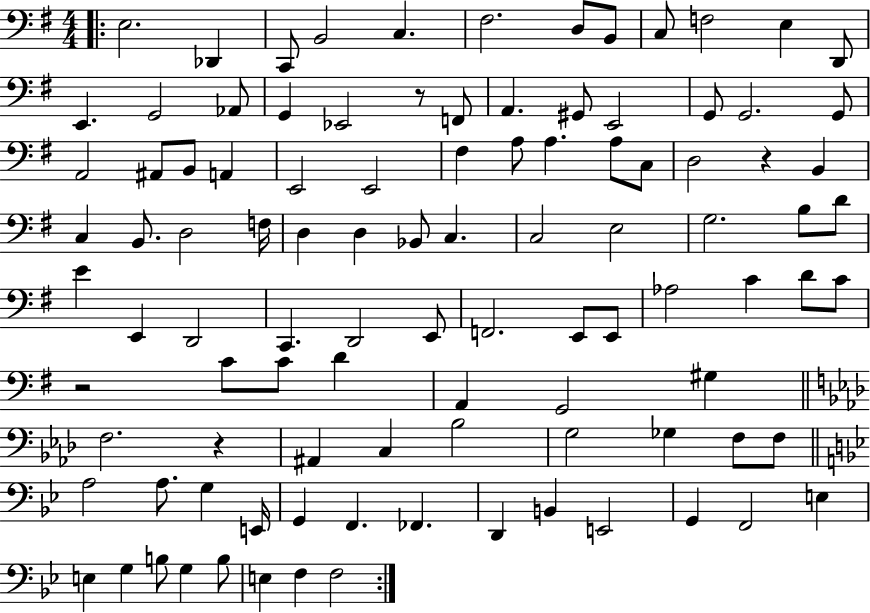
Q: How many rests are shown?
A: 4